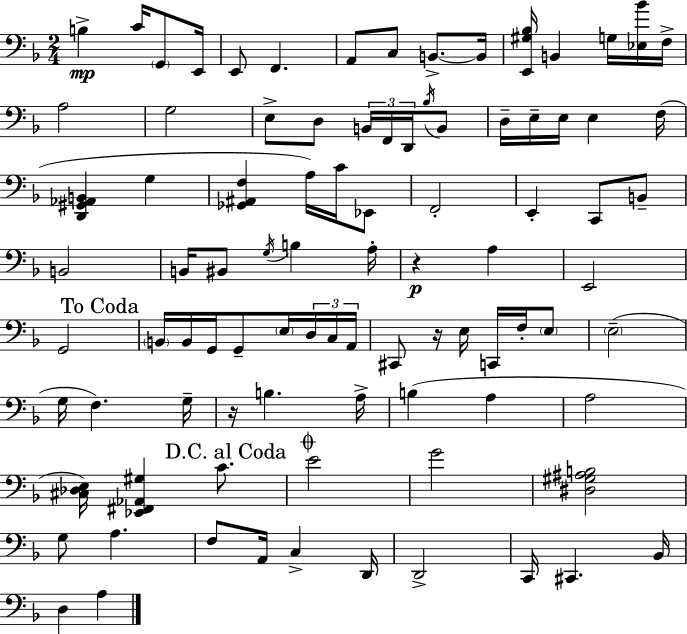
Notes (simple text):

B3/q C4/s G2/e E2/s E2/e F2/q. A2/e C3/e B2/e. B2/s [E2,G#3,Bb3]/s B2/q G3/s [Eb3,Bb4]/s F3/s A3/h G3/h E3/e D3/e 3(B2/s F2/s D2/s) {Bb3/s} B2/e D3/s E3/s E3/s E3/q F3/s [D2,G#2,Ab2,B2]/q G3/q [Gb2,A#2,F3]/q A3/s C4/s Eb2/e F2/h E2/q C2/e B2/e B2/h B2/s B#2/e {G3/s} B3/q A3/s R/q A3/q E2/h G2/h B2/s B2/s G2/s G2/e E3/s 3(D3/s C3/s A2/s) C#2/e R/s E3/s C2/s F3/s E3/e E3/h G3/s F3/q. G3/s R/s B3/q. A3/s B3/q A3/q A3/h [C#3,Db3,E3]/s [Eb2,F#2,Ab2,G#3]/q C4/e. E4/h G4/h [D#3,G#3,A#3,B3]/h G3/e A3/q. F3/e A2/s C3/q D2/s D2/h C2/s C#2/q. Bb2/s D3/q A3/q